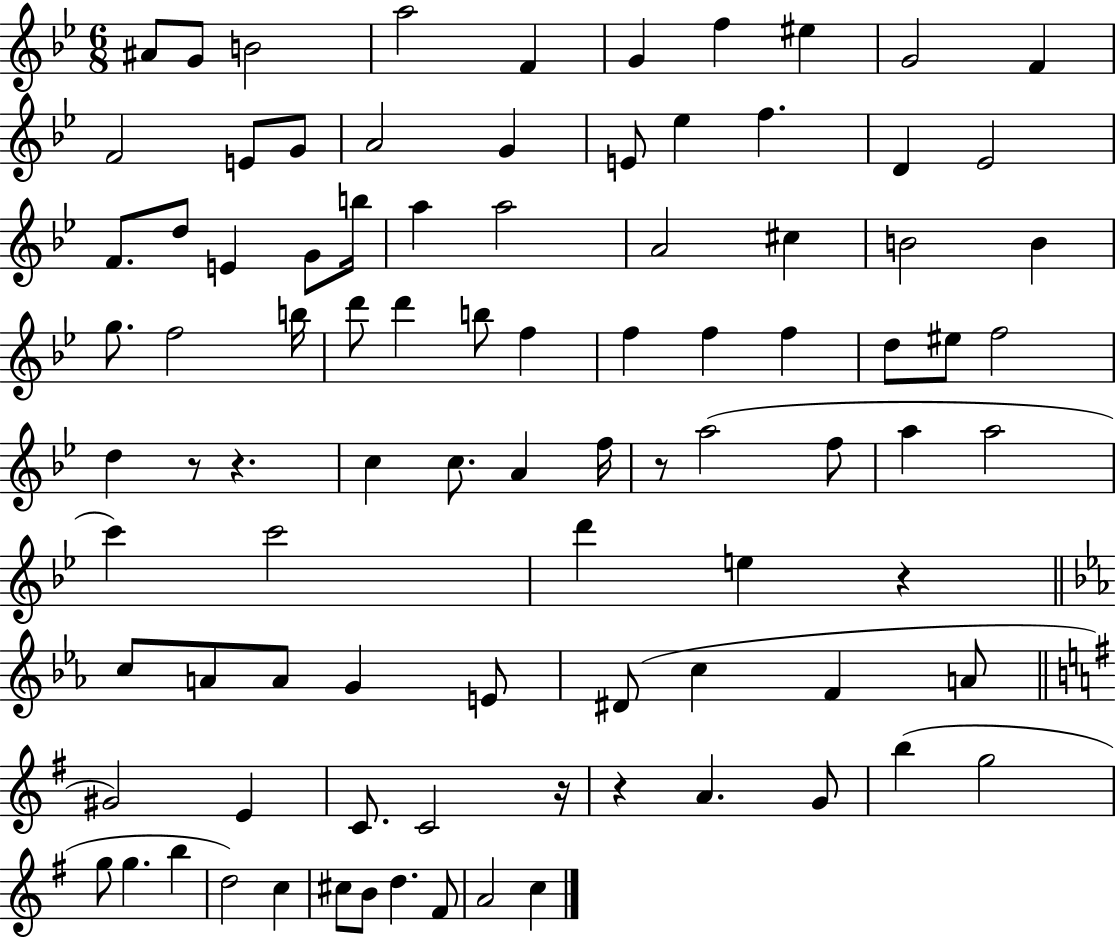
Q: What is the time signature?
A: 6/8